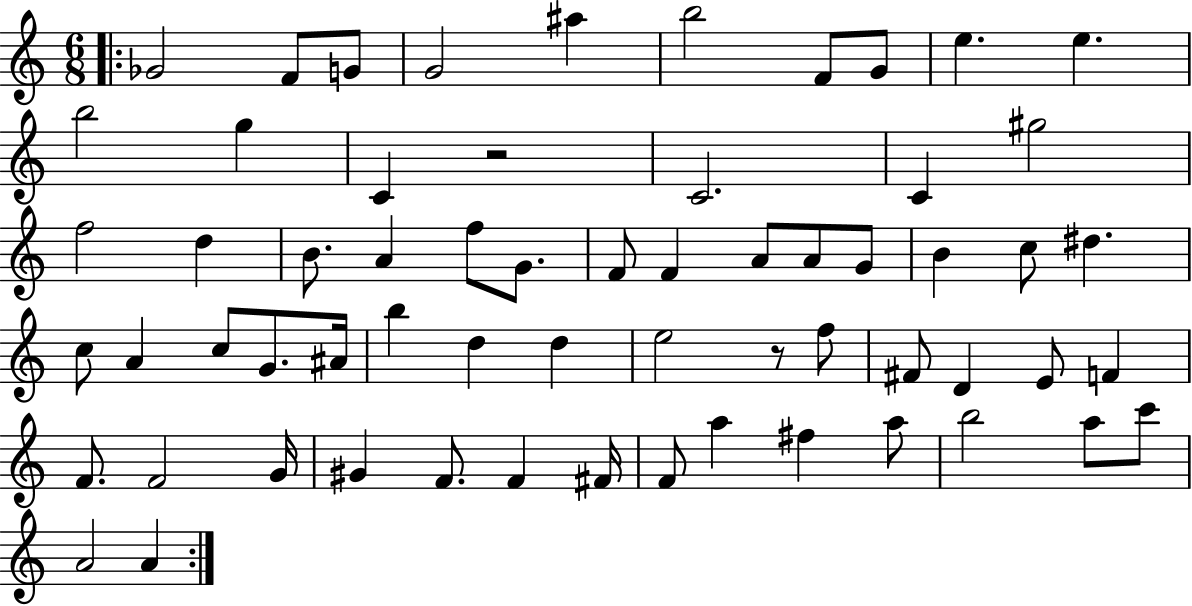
{
  \clef treble
  \numericTimeSignature
  \time 6/8
  \key c \major
  \repeat volta 2 { \bar ".|:" ges'2 f'8 g'8 | g'2 ais''4 | b''2 f'8 g'8 | e''4. e''4. | \break b''2 g''4 | c'4 r2 | c'2. | c'4 gis''2 | \break f''2 d''4 | b'8. a'4 f''8 g'8. | f'8 f'4 a'8 a'8 g'8 | b'4 c''8 dis''4. | \break c''8 a'4 c''8 g'8. ais'16 | b''4 d''4 d''4 | e''2 r8 f''8 | fis'8 d'4 e'8 f'4 | \break f'8. f'2 g'16 | gis'4 f'8. f'4 fis'16 | f'8 a''4 fis''4 a''8 | b''2 a''8 c'''8 | \break a'2 a'4 | }
}